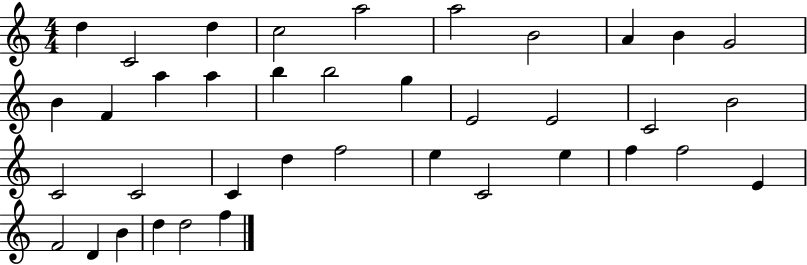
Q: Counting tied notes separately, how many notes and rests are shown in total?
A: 38